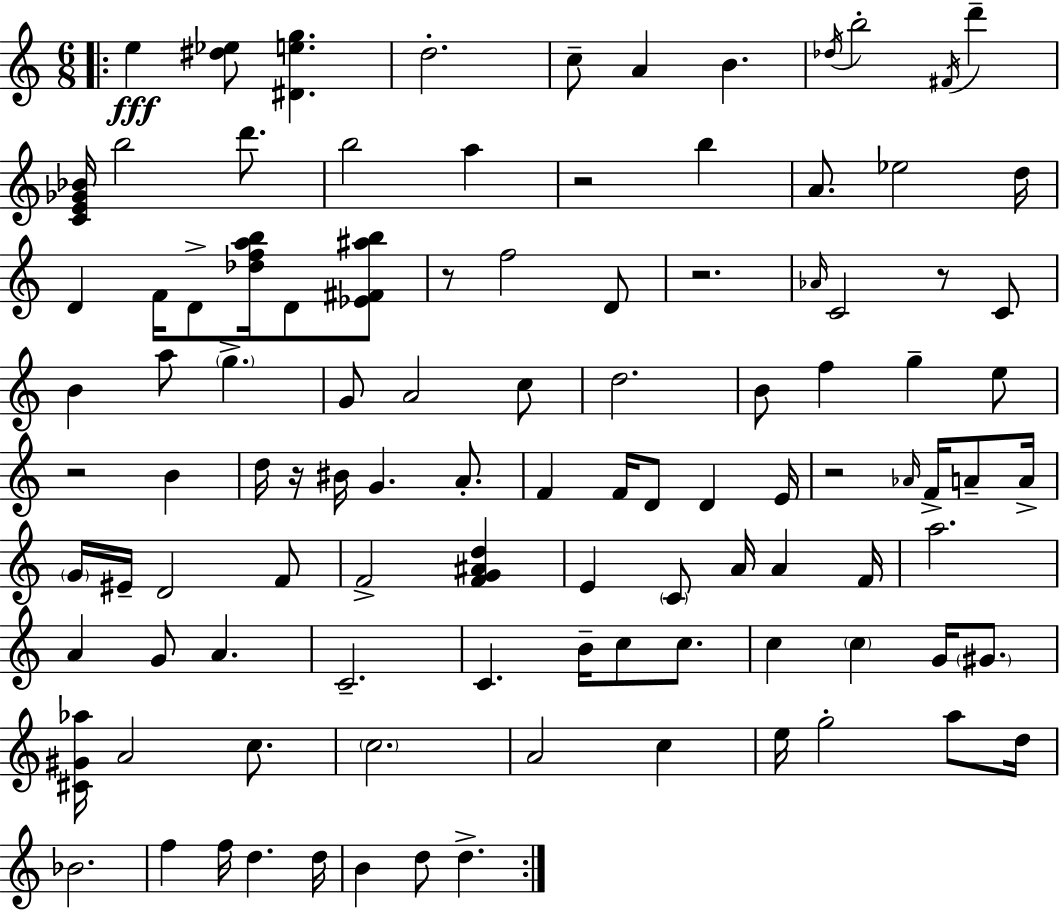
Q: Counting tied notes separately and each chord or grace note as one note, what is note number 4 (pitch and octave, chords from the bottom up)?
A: D5